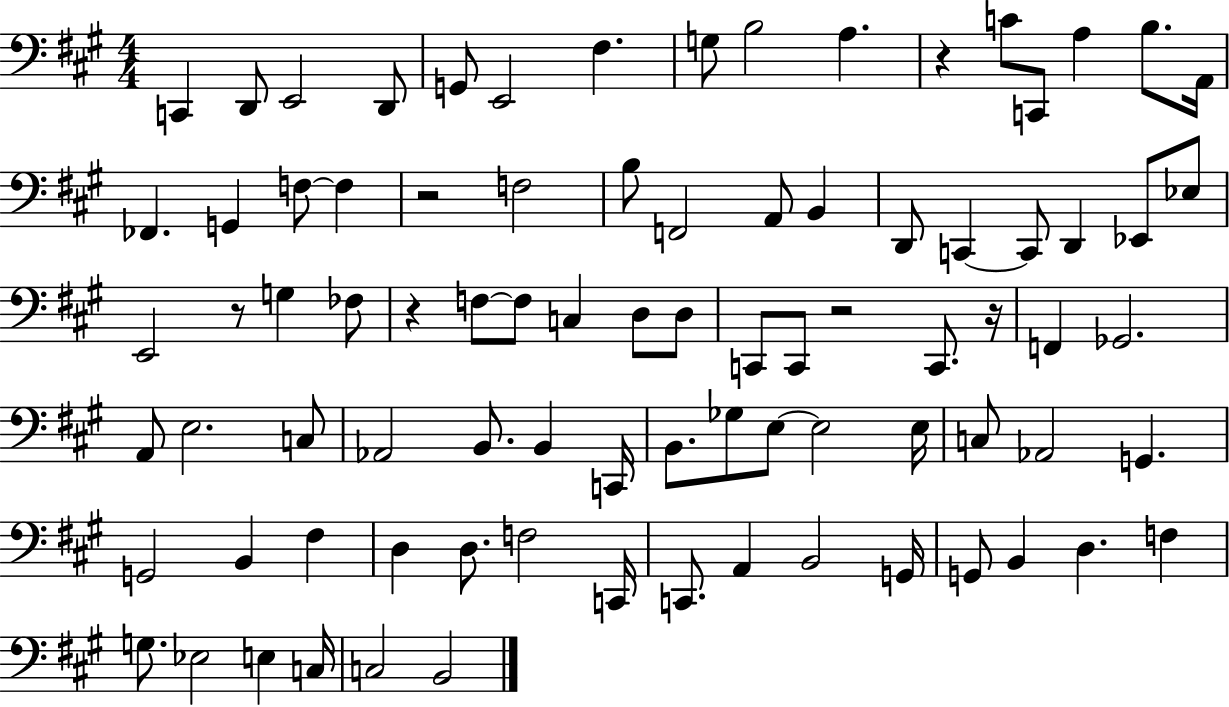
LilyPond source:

{
  \clef bass
  \numericTimeSignature
  \time 4/4
  \key a \major
  c,4 d,8 e,2 d,8 | g,8 e,2 fis4. | g8 b2 a4. | r4 c'8 c,8 a4 b8. a,16 | \break fes,4. g,4 f8~ f4 | r2 f2 | b8 f,2 a,8 b,4 | d,8 c,4~ c,8 d,4 ees,8 ees8 | \break e,2 r8 g4 fes8 | r4 f8~ f8 c4 d8 d8 | c,8 c,8 r2 c,8. r16 | f,4 ges,2. | \break a,8 e2. c8 | aes,2 b,8. b,4 c,16 | b,8. ges8 e8~ e2 e16 | c8 aes,2 g,4. | \break g,2 b,4 fis4 | d4 d8. f2 c,16 | c,8. a,4 b,2 g,16 | g,8 b,4 d4. f4 | \break g8. ees2 e4 c16 | c2 b,2 | \bar "|."
}